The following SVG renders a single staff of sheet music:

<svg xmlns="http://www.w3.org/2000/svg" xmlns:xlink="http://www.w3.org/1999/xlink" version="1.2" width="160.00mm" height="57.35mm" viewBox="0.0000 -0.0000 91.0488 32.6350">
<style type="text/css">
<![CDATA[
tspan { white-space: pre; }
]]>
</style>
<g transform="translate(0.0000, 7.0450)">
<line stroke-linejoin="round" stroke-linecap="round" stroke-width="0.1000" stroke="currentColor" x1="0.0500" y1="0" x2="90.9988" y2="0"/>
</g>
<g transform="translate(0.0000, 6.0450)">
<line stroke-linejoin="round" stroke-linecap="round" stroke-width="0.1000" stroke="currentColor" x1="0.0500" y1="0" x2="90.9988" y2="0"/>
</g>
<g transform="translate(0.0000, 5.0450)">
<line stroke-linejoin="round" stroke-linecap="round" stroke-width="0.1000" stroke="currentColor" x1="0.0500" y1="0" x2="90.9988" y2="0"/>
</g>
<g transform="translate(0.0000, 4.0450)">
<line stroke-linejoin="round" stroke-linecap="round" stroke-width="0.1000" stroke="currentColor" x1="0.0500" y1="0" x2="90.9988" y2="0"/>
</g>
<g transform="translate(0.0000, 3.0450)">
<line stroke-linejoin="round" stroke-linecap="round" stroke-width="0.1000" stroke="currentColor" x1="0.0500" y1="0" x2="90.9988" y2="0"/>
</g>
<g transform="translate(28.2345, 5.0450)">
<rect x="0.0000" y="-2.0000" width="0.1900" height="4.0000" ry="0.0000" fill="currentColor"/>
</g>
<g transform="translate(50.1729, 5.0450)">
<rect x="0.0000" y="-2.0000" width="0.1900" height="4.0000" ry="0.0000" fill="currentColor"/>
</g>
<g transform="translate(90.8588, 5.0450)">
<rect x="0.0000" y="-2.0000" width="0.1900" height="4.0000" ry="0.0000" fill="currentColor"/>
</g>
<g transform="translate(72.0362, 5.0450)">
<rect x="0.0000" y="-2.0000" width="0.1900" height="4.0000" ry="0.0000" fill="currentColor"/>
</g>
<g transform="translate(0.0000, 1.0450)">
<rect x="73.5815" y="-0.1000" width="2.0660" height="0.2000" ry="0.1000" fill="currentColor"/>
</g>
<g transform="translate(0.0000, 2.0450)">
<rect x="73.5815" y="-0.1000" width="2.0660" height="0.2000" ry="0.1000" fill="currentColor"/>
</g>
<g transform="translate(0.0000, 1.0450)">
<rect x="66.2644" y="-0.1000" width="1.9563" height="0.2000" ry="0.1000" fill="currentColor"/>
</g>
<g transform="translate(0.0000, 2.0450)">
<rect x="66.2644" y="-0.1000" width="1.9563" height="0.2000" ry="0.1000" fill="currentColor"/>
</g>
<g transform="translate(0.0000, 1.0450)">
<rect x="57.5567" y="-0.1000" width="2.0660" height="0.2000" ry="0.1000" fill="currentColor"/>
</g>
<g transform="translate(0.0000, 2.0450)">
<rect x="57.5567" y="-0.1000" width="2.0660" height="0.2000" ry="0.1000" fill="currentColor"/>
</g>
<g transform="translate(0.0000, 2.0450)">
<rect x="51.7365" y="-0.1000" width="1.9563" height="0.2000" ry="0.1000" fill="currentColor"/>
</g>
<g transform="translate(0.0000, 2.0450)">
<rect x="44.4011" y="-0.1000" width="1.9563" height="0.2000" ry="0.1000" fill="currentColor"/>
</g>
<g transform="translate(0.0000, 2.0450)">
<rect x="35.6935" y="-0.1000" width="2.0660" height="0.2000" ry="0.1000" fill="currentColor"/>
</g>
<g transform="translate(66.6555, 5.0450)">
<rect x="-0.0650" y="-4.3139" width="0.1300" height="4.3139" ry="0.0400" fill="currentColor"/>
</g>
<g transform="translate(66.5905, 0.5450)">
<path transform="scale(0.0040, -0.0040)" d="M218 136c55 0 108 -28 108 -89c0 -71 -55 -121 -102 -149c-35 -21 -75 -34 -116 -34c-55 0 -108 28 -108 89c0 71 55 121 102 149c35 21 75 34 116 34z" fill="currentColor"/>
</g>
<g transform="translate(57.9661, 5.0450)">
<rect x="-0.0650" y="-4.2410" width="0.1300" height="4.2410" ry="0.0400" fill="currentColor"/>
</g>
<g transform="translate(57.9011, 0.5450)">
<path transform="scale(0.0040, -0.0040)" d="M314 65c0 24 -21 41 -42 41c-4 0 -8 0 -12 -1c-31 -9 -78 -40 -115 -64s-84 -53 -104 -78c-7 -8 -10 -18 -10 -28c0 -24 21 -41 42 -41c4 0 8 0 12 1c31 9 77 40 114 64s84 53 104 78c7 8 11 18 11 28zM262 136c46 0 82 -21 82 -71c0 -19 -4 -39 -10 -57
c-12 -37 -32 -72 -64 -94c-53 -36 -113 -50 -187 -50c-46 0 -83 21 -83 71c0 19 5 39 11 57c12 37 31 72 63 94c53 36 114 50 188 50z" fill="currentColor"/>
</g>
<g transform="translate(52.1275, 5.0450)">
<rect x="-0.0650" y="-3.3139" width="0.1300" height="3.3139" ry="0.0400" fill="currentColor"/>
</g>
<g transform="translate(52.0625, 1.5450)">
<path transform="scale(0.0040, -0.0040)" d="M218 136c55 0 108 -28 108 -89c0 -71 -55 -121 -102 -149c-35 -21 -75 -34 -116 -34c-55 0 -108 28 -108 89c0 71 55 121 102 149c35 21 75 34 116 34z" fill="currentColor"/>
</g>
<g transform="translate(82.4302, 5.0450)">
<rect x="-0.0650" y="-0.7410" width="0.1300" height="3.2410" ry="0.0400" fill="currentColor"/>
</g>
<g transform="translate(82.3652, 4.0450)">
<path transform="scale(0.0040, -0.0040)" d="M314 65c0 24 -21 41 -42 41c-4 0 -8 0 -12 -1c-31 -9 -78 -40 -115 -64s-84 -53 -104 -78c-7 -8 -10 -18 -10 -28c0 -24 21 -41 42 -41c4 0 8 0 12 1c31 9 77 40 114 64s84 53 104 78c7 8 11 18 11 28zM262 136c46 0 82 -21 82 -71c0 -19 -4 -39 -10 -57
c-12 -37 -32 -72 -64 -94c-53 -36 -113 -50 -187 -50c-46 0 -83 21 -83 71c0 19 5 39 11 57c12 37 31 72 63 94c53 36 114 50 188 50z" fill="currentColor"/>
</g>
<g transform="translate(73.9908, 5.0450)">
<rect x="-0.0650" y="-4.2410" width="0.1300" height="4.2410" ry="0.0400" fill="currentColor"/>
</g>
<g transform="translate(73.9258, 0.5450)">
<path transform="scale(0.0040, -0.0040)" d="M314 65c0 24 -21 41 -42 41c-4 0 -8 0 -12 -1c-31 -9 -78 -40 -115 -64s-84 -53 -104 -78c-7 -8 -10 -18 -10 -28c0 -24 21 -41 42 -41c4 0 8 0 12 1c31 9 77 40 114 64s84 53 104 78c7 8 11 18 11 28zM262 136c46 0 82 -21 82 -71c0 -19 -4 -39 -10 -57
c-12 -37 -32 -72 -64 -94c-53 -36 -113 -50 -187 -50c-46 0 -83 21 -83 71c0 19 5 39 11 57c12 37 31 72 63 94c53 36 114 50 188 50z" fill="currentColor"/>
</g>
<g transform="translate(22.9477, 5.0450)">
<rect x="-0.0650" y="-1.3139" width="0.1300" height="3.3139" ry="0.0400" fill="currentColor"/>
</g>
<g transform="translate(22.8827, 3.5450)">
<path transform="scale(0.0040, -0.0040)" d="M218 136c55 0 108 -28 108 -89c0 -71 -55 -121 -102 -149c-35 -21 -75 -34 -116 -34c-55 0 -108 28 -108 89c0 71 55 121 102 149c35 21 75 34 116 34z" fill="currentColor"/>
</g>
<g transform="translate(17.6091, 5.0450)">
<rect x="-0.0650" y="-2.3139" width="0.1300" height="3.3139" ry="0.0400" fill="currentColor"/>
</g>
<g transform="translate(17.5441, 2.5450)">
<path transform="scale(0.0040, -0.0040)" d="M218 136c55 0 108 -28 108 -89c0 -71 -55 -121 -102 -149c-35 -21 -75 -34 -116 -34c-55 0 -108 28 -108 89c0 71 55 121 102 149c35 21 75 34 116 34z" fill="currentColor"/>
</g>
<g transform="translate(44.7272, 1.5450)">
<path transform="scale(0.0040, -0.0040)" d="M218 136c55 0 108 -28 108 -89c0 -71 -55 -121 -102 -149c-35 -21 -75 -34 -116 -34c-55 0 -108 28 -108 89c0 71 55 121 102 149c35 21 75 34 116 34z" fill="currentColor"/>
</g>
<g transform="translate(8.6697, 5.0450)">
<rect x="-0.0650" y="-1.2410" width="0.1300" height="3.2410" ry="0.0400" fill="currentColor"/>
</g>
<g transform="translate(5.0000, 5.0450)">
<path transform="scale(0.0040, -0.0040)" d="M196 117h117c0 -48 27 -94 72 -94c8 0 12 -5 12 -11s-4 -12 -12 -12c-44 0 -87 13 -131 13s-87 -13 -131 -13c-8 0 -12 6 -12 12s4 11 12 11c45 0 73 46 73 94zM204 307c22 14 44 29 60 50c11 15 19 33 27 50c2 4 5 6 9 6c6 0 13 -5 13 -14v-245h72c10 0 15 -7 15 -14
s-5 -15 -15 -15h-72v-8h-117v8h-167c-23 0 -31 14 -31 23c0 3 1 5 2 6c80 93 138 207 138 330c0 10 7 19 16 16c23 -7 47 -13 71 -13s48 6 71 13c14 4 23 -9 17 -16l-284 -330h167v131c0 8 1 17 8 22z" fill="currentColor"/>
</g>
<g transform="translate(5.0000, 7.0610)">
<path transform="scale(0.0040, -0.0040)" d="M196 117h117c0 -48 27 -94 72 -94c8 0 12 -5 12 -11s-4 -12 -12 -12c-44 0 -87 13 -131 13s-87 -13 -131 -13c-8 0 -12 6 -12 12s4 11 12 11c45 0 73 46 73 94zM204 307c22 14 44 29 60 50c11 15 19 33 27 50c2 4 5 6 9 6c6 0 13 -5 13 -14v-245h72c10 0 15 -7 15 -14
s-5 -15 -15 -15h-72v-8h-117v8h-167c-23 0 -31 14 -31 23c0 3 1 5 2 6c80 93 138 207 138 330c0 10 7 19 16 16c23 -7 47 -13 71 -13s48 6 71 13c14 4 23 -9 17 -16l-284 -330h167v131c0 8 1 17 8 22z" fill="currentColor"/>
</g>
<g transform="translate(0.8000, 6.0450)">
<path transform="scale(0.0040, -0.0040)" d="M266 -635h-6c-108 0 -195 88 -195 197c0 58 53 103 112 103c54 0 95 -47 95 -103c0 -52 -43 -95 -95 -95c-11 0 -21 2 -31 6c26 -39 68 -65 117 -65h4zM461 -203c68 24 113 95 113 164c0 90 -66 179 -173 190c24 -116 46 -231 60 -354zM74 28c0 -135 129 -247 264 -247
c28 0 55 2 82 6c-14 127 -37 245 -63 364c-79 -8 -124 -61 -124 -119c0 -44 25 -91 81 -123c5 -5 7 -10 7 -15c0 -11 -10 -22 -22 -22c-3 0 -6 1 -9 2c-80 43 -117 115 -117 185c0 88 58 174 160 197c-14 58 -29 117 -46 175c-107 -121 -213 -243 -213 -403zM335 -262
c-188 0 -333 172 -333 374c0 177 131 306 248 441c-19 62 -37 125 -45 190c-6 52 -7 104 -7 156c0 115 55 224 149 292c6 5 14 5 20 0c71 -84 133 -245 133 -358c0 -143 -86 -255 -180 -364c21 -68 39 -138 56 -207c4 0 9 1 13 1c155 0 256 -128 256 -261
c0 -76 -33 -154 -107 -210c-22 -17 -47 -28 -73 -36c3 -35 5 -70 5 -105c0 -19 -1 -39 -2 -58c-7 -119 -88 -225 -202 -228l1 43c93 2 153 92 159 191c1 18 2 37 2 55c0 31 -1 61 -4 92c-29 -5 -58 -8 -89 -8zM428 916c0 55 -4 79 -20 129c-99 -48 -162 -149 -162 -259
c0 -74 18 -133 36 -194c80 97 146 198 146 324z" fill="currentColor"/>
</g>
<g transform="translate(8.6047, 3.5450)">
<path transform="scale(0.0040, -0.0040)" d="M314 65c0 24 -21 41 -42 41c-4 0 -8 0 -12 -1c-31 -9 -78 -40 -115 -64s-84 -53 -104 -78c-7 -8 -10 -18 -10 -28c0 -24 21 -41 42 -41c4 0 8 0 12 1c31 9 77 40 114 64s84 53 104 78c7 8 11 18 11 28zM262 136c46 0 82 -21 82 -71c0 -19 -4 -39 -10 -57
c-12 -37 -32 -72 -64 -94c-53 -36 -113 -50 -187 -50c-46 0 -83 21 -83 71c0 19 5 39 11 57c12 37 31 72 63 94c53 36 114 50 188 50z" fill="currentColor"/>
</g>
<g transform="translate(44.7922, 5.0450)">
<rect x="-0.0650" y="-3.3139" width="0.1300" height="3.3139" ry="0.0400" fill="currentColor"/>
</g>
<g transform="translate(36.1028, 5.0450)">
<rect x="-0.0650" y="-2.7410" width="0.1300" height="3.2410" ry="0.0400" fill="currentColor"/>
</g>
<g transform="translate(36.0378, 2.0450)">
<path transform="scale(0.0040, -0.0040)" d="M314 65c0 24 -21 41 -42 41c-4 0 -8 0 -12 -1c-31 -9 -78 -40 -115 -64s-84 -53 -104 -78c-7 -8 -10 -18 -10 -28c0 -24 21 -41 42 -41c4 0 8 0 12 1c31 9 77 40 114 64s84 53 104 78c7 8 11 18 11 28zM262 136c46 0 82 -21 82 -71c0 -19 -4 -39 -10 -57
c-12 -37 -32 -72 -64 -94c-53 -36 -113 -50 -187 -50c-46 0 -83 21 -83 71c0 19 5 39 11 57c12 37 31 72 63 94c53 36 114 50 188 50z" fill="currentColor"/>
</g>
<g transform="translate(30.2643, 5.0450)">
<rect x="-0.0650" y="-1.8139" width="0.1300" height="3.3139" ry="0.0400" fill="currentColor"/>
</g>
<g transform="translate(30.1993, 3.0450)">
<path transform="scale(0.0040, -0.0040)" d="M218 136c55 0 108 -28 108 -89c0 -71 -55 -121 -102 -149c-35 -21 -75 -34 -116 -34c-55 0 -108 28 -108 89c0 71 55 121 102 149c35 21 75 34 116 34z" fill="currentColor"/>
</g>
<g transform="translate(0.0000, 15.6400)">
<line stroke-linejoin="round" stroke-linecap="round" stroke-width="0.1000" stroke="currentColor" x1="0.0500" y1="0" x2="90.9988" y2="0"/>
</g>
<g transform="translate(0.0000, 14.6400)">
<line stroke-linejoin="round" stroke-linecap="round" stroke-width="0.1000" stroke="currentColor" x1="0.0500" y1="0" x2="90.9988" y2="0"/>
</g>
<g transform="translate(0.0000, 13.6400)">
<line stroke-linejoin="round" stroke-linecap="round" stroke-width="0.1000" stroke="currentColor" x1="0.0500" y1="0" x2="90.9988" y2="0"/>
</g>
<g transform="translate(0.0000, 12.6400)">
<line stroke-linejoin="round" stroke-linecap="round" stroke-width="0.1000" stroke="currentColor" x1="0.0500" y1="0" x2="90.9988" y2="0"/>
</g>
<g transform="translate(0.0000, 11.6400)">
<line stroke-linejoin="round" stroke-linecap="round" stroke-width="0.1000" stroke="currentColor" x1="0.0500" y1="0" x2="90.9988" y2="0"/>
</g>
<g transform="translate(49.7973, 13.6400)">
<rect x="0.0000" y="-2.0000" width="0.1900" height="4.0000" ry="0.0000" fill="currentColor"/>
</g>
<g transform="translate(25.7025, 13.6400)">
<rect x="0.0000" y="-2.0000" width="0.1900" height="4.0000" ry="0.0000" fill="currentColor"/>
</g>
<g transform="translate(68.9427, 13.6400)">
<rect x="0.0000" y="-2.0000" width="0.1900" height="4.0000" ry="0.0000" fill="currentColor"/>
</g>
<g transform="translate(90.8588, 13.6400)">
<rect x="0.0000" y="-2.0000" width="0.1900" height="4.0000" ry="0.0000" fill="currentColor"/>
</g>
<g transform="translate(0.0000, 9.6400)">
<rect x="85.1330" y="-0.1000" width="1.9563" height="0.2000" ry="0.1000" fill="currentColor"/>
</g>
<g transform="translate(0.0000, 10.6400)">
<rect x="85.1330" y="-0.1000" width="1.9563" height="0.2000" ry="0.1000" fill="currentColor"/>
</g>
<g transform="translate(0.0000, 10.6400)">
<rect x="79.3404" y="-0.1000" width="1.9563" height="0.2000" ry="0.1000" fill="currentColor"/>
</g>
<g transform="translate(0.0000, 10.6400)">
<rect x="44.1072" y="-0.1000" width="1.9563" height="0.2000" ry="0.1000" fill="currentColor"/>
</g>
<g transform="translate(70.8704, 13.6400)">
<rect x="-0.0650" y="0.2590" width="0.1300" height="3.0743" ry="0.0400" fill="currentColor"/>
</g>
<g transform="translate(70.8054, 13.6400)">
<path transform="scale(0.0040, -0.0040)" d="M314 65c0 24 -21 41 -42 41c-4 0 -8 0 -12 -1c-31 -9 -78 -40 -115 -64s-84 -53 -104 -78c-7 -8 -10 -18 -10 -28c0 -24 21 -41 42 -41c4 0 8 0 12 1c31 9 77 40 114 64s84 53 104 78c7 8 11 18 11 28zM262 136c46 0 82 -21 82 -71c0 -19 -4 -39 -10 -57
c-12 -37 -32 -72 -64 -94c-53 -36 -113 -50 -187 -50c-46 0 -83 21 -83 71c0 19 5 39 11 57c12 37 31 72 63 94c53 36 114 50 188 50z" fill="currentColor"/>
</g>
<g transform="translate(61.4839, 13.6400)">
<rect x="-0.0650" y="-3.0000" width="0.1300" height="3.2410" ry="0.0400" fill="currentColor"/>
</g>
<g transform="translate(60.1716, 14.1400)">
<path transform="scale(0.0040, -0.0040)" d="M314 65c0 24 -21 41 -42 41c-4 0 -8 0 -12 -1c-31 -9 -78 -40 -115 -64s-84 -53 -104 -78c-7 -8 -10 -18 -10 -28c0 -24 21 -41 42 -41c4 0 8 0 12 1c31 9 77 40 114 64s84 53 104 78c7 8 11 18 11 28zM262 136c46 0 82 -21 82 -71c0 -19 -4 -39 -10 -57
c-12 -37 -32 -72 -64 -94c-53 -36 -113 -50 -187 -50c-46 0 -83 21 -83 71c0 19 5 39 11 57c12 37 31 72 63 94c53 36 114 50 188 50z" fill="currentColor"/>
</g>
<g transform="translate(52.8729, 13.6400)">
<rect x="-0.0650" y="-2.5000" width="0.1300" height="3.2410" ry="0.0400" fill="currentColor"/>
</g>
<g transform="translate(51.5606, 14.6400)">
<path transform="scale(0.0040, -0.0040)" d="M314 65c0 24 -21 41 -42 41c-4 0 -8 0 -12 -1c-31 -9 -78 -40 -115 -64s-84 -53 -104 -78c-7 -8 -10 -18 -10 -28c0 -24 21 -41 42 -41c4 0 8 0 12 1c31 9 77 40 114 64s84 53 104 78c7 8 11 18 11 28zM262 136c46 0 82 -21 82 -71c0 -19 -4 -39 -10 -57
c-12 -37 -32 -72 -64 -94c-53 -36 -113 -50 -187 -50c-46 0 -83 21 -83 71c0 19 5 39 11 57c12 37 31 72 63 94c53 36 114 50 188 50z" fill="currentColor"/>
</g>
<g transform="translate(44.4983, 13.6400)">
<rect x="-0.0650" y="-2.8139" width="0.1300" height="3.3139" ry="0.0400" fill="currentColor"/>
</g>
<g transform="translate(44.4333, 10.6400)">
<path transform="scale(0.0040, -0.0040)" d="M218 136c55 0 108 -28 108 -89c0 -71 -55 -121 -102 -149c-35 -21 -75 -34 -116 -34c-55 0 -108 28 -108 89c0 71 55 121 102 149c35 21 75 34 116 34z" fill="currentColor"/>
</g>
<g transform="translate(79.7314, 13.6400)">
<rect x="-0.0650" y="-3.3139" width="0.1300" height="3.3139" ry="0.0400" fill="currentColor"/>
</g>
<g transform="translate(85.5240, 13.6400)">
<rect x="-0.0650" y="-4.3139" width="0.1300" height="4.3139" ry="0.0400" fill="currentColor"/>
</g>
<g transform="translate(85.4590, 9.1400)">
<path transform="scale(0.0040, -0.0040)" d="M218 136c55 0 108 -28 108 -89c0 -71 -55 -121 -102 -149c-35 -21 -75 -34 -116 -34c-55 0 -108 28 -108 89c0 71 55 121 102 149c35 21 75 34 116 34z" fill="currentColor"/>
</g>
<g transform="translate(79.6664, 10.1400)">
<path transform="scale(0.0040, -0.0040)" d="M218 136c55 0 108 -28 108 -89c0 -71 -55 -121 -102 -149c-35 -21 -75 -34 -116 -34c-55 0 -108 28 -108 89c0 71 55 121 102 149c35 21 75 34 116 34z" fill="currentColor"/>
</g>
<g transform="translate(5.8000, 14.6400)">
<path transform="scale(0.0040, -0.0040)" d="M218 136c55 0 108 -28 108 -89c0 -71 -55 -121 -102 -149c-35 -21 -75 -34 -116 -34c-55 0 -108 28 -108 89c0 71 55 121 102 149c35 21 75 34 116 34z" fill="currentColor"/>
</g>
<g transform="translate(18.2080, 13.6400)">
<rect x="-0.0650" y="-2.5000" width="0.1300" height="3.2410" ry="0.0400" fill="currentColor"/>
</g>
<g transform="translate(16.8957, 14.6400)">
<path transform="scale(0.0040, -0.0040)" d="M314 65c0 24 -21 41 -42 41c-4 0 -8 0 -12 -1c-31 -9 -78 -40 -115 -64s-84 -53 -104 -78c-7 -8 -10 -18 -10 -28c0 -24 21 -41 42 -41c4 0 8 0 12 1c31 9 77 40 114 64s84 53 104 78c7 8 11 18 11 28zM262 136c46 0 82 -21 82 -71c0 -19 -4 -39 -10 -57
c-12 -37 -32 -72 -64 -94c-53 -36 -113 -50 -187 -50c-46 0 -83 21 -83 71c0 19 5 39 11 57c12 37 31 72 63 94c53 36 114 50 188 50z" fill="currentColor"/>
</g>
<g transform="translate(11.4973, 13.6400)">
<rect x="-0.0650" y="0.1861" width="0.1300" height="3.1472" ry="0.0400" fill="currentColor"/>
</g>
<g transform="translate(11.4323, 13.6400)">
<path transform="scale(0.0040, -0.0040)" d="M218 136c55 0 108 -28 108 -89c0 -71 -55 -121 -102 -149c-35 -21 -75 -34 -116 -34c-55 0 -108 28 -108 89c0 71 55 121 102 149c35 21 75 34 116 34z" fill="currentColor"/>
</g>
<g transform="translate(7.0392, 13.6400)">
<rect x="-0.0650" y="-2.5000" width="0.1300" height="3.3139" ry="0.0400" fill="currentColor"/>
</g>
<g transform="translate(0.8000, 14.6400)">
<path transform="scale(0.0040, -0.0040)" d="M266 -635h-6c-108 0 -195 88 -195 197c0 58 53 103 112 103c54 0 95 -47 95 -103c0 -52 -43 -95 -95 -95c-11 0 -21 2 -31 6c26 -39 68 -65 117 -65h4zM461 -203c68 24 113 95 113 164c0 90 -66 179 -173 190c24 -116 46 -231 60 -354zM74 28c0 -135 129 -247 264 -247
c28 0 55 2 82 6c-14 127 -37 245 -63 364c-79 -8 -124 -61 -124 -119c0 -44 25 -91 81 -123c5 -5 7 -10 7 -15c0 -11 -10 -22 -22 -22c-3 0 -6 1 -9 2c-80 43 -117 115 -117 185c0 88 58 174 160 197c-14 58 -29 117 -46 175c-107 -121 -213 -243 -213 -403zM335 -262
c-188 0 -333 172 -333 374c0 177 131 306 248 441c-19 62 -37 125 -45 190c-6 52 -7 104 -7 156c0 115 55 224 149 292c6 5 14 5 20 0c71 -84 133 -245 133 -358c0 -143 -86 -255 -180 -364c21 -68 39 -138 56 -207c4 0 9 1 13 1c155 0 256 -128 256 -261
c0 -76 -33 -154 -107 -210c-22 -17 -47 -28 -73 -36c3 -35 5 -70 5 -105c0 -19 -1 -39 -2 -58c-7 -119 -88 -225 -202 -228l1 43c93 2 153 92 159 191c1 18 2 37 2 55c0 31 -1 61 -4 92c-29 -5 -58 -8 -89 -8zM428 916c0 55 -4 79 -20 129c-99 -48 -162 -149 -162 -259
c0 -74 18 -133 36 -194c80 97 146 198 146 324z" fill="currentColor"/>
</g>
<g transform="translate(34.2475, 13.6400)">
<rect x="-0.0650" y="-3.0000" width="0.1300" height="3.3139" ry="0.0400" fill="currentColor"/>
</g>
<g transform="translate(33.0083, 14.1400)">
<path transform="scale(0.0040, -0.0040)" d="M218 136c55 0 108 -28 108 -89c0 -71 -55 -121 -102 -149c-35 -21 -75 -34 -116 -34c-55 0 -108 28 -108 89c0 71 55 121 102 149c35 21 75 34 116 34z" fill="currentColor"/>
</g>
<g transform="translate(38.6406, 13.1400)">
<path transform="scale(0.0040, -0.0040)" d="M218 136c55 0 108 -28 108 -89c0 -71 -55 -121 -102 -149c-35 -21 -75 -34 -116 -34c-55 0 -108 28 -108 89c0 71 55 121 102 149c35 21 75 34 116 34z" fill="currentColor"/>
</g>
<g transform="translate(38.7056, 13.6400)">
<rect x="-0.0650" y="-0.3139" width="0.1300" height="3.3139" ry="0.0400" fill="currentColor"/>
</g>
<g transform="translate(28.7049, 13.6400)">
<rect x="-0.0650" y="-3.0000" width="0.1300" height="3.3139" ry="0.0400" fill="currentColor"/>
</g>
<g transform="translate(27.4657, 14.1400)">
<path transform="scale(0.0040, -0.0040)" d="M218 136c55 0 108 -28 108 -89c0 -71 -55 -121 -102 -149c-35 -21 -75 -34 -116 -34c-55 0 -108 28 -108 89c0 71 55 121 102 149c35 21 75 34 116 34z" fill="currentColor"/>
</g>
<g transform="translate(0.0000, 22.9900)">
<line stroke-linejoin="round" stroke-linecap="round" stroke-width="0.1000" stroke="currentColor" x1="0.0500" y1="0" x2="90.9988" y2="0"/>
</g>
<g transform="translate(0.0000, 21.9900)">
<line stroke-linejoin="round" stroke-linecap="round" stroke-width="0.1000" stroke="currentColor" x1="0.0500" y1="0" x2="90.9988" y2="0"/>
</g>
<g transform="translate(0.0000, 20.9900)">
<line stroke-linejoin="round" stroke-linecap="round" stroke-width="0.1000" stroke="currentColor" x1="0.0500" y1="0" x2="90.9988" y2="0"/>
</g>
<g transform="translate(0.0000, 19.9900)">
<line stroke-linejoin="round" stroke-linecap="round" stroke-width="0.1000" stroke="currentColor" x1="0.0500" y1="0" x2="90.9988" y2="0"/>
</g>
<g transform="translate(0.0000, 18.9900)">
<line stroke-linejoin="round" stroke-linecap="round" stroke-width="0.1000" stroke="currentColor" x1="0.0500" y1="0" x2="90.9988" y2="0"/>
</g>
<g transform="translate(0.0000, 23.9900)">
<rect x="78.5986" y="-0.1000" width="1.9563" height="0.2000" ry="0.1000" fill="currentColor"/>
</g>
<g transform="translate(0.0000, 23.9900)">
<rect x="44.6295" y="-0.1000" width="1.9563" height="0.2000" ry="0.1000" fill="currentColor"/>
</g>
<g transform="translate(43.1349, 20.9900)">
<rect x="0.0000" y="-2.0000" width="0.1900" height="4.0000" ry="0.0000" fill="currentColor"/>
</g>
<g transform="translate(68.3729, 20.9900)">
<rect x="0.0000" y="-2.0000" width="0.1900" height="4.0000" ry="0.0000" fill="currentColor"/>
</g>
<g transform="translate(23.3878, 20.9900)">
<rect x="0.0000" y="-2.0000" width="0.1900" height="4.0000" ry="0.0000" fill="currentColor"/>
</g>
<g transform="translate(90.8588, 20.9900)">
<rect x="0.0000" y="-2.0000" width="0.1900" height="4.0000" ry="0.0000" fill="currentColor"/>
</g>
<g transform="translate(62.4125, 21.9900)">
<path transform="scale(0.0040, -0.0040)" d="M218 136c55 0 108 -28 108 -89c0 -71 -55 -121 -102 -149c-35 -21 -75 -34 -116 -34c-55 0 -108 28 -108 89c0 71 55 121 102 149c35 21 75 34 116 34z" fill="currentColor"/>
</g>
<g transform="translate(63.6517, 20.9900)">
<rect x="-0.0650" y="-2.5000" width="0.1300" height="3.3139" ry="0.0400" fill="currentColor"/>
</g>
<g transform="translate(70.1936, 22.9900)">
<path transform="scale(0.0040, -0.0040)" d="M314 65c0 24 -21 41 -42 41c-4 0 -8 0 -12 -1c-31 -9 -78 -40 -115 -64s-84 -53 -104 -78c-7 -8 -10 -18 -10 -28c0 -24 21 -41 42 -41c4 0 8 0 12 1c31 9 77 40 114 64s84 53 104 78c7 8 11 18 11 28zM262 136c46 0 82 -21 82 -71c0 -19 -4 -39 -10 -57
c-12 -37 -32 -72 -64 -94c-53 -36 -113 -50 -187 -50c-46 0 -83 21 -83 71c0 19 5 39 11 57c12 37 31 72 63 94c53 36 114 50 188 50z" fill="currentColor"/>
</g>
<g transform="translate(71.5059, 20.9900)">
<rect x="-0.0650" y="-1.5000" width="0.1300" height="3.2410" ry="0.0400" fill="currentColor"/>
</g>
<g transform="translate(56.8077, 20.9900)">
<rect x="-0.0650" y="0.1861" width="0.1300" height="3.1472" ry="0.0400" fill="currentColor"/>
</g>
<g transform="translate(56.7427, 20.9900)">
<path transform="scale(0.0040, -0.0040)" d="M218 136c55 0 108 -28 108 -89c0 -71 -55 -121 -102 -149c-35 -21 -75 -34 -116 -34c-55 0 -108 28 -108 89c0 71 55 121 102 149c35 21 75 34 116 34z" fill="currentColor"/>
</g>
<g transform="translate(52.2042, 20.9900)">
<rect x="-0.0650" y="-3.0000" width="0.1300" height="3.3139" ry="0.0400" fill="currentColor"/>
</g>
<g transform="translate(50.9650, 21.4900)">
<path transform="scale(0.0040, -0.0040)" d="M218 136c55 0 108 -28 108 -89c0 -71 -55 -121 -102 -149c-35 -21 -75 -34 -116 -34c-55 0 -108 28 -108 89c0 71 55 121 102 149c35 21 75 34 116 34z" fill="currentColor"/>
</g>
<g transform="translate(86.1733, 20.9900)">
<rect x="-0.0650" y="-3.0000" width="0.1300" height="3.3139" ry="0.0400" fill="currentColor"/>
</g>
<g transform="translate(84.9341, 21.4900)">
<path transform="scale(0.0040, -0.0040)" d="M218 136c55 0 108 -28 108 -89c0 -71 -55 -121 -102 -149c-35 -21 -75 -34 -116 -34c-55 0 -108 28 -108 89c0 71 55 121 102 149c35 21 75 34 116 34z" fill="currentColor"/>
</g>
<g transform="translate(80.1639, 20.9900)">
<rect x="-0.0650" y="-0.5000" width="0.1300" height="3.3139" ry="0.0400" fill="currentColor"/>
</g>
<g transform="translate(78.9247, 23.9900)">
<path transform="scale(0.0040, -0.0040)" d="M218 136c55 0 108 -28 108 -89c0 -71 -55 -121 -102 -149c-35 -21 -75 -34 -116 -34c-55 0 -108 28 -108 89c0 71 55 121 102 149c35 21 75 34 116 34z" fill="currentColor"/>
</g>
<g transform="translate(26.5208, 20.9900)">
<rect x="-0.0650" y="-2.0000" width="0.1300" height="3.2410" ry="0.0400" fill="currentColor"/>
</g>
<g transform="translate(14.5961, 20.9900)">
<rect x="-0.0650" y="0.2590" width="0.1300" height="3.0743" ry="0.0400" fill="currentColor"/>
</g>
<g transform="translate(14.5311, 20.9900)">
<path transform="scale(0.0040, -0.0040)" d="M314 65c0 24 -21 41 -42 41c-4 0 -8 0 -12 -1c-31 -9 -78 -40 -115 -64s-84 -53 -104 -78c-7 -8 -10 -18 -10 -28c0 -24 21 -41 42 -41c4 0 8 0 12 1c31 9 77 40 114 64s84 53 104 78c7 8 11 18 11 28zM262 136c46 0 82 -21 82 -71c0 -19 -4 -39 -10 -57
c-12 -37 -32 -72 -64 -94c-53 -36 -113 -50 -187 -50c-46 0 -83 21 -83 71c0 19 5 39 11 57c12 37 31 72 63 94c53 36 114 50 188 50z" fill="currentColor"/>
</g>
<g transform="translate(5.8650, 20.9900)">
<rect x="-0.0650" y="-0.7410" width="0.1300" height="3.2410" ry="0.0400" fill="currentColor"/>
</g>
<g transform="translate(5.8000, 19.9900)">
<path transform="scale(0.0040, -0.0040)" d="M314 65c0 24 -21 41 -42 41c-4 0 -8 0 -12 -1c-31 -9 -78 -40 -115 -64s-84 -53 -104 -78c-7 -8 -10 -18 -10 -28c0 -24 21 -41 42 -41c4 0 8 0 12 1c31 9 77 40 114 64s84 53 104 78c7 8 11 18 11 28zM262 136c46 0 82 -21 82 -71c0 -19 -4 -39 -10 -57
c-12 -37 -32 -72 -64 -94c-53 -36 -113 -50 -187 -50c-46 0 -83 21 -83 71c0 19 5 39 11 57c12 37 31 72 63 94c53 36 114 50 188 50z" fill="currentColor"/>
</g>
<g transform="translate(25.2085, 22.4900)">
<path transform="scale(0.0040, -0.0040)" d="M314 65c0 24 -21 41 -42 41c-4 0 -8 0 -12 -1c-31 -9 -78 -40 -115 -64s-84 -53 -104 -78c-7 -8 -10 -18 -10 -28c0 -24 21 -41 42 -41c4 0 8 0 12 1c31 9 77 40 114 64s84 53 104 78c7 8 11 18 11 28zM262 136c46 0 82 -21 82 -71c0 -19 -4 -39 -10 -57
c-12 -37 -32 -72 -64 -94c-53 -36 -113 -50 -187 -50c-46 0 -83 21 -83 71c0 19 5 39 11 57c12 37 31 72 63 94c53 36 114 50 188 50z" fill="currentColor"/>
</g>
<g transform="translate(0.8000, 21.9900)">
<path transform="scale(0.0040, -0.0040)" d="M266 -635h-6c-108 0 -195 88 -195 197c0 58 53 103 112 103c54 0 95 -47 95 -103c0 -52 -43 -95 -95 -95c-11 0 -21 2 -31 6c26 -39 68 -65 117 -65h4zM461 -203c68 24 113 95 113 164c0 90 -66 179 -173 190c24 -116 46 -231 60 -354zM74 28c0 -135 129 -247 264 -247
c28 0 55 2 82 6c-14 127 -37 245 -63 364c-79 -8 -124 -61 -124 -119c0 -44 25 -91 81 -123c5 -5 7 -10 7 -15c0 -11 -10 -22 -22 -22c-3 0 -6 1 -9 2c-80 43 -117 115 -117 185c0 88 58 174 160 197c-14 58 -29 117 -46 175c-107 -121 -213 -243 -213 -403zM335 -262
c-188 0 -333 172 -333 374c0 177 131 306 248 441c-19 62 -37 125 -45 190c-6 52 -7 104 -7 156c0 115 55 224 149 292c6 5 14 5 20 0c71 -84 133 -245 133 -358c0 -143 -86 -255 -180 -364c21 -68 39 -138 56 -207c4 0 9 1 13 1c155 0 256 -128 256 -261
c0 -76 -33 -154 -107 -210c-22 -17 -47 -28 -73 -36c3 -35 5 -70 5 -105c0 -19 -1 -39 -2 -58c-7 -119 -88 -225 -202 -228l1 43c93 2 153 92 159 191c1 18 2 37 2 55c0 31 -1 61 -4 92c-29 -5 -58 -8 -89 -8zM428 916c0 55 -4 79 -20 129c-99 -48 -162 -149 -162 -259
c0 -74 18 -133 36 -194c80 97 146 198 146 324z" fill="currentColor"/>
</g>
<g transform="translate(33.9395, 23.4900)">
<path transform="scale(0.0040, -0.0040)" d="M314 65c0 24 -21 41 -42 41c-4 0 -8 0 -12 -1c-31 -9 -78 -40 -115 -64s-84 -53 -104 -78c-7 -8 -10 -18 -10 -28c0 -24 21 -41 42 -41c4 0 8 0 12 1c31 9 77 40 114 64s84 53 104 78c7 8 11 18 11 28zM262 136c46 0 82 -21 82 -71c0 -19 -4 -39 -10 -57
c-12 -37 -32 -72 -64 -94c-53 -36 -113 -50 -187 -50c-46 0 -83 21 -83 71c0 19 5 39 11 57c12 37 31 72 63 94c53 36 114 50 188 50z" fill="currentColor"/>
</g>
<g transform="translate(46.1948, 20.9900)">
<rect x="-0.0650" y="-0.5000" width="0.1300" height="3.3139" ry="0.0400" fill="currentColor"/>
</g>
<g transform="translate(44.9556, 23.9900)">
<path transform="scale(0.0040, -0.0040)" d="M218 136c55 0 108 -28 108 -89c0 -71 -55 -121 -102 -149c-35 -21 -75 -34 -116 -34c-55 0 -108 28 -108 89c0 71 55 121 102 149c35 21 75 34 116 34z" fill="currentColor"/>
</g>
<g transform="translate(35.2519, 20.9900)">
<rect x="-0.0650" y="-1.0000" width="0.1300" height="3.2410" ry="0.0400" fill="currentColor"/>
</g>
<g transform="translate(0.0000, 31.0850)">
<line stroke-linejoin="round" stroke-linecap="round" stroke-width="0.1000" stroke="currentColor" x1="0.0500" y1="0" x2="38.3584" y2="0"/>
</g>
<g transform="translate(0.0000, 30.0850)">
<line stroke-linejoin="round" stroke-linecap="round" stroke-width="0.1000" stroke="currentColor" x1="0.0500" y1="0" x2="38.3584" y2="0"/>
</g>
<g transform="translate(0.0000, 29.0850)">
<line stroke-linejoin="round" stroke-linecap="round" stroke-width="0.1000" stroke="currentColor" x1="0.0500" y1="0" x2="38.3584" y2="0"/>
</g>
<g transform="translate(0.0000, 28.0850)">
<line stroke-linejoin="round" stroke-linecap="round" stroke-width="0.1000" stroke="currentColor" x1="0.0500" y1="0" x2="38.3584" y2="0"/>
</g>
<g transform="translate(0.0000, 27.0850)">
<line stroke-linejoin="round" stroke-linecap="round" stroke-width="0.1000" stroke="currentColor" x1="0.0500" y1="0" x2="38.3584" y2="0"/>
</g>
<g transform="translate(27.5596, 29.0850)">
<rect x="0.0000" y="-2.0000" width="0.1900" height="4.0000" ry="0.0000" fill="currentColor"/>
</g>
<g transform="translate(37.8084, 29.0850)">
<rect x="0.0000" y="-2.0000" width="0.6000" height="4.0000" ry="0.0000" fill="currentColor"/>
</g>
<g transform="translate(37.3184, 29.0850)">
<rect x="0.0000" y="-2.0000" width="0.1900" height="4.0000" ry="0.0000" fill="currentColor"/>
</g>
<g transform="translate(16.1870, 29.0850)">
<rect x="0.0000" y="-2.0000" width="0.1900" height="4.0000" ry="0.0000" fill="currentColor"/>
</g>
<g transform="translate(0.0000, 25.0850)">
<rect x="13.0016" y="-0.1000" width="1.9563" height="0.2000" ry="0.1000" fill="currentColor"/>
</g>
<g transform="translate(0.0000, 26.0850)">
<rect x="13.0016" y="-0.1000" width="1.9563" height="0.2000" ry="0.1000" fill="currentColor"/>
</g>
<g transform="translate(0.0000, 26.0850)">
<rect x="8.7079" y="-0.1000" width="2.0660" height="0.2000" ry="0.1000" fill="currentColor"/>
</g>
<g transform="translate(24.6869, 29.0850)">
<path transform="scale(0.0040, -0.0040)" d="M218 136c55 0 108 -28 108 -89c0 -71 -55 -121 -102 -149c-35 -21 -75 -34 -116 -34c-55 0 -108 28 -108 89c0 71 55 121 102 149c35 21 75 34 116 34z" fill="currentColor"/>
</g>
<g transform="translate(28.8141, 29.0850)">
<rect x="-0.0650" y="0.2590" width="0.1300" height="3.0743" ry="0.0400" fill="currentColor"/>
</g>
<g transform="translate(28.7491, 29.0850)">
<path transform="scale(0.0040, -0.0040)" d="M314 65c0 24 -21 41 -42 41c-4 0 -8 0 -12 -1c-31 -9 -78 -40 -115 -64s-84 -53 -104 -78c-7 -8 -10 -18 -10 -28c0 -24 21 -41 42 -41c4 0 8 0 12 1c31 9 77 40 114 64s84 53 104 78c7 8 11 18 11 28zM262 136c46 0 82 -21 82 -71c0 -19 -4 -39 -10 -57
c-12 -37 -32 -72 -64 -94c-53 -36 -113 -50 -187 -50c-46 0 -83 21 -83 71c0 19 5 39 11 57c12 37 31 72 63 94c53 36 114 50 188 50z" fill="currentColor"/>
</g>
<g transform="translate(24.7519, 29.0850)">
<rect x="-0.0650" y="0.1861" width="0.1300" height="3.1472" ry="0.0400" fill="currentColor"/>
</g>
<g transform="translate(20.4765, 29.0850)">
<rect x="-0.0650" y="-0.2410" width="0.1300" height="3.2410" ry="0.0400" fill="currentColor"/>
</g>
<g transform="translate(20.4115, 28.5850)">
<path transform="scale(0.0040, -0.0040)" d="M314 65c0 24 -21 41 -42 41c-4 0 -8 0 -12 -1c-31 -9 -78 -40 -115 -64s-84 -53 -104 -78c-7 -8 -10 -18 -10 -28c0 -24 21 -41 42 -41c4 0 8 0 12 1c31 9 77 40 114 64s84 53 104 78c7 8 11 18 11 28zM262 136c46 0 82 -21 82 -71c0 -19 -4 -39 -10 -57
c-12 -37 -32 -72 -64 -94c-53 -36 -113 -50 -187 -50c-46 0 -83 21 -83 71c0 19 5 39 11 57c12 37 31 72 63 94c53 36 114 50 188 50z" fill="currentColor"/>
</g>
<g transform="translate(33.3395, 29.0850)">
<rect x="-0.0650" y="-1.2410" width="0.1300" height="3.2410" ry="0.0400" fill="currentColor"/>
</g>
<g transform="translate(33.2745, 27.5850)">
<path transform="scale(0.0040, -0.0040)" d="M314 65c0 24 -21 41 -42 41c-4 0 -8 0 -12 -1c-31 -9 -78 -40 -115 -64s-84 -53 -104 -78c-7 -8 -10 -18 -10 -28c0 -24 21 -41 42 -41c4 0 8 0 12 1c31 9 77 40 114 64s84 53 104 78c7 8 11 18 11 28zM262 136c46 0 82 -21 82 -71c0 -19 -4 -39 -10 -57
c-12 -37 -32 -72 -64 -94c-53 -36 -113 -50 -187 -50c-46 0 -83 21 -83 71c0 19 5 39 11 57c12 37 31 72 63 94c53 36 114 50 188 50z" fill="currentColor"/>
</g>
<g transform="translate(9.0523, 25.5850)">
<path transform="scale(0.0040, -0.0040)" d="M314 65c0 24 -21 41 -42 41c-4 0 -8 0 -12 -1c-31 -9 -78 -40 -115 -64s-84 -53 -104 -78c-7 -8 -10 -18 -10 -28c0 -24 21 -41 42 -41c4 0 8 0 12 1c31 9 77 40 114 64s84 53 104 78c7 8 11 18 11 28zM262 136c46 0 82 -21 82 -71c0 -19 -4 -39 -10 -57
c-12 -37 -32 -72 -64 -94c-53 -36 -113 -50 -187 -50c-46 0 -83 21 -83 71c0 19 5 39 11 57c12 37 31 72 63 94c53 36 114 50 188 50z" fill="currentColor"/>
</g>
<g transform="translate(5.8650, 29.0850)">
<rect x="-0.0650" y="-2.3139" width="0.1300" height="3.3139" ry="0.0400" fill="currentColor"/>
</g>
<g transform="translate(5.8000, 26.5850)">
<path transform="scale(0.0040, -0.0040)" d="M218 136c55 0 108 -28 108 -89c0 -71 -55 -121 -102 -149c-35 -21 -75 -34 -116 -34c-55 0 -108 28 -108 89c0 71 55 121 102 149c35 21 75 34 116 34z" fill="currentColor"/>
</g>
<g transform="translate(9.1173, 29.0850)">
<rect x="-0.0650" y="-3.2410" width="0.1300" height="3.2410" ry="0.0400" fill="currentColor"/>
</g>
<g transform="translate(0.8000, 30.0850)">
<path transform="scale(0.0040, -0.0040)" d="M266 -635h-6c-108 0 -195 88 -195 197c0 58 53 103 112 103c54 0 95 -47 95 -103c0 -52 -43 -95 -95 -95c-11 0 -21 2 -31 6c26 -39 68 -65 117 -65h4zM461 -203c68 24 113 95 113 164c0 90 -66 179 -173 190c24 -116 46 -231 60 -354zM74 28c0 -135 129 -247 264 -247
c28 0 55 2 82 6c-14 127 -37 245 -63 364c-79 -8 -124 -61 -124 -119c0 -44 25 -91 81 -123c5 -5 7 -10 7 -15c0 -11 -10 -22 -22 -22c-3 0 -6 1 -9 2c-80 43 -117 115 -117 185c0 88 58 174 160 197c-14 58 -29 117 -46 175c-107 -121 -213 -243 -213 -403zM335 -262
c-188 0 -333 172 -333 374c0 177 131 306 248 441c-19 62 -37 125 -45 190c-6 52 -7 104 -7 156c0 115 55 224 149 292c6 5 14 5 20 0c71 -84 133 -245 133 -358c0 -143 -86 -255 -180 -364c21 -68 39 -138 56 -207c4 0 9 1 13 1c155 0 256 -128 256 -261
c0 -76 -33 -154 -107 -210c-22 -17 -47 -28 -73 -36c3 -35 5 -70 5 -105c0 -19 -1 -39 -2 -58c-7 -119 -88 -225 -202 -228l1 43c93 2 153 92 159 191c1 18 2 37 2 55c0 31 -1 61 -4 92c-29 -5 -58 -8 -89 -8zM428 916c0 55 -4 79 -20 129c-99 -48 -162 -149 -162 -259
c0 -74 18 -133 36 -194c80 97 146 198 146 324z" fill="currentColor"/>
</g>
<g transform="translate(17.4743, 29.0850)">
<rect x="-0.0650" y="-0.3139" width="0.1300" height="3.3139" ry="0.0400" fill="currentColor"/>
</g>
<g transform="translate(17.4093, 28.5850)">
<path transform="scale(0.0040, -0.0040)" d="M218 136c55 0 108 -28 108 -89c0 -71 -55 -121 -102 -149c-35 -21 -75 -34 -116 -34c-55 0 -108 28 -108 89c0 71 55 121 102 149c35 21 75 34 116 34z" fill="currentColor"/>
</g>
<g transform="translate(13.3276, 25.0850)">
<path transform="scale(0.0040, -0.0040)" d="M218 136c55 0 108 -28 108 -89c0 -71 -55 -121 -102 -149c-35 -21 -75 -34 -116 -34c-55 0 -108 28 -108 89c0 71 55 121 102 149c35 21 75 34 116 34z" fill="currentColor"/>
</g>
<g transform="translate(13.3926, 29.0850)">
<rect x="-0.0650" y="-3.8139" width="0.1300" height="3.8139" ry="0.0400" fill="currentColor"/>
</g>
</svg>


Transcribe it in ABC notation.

X:1
T:
M:4/4
L:1/8
K:C
e4 g2 e2 | f2 a4 b2 | b2 d'4 d'2 | d'4 d4 |
G2 B2 G4 | A2 A2 c2 a2 | G4 A4 | B4 b2 d'2 |
d4 B4 | F4 D4 | C2 A2 B2 G2 | E4 C2 A2 |
g2 b4 c'2 | c2 c4 B2 | B4 e4 |]